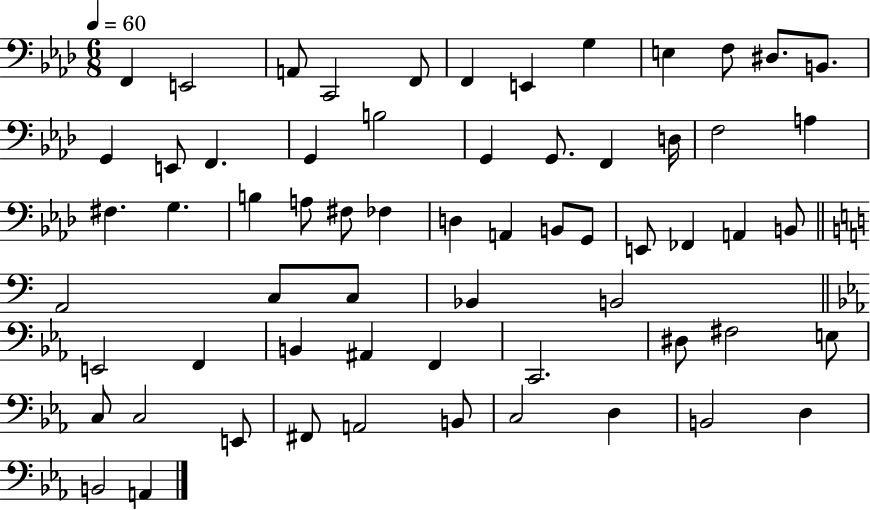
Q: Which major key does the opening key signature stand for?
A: Ab major